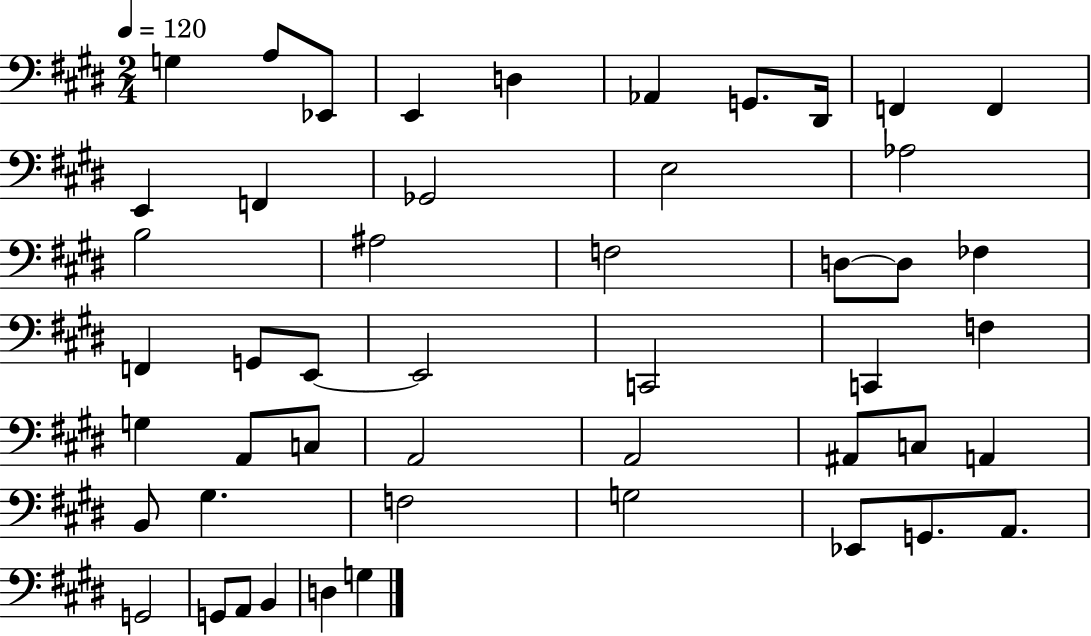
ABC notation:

X:1
T:
M:2/4
L:1/8
Q:1/4=120
K:E clef=bass
=G,2 A, _E,, | E,,2 =D,2 | _A,,2 =G,,3/2 D,,/2 | =F,,2 =F,,2 |
E,,2 =F,,2 | _G,,4 | E,4 | _A,4 |
B,4 | ^A,4 | =F,4 | =D,- =D, _F,2 |
=F,,2 =G,, E,,- | E,,4 | =C,,4 | =C,,2 =F,2 |
=G,2 A,, =C, | A,,4 | A,,4 | ^A,, =C, =A,,2 |
B,, G,3 | =F,4 | =G,4 | _E,, =G,,3/2 A,,3/2 |
=G,,4 | =G,, A,, B,,2 | =D,2 =G,2 |]